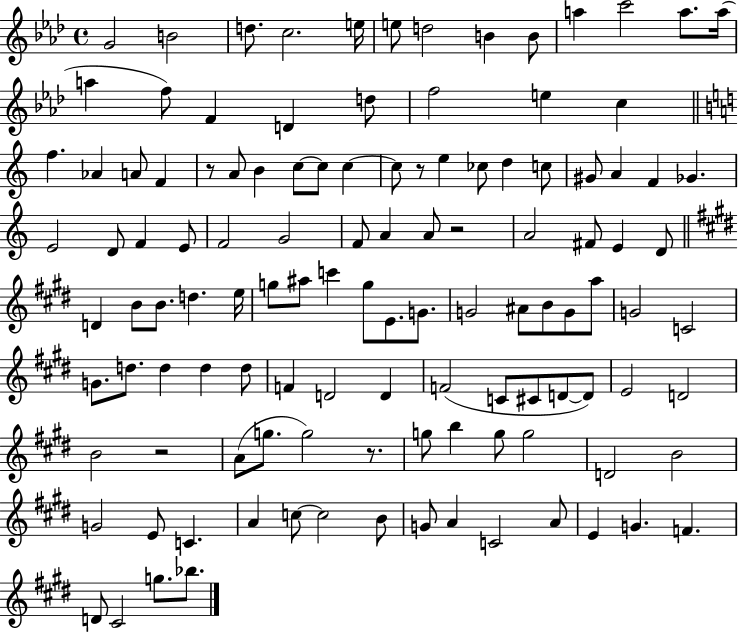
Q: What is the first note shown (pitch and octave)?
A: G4